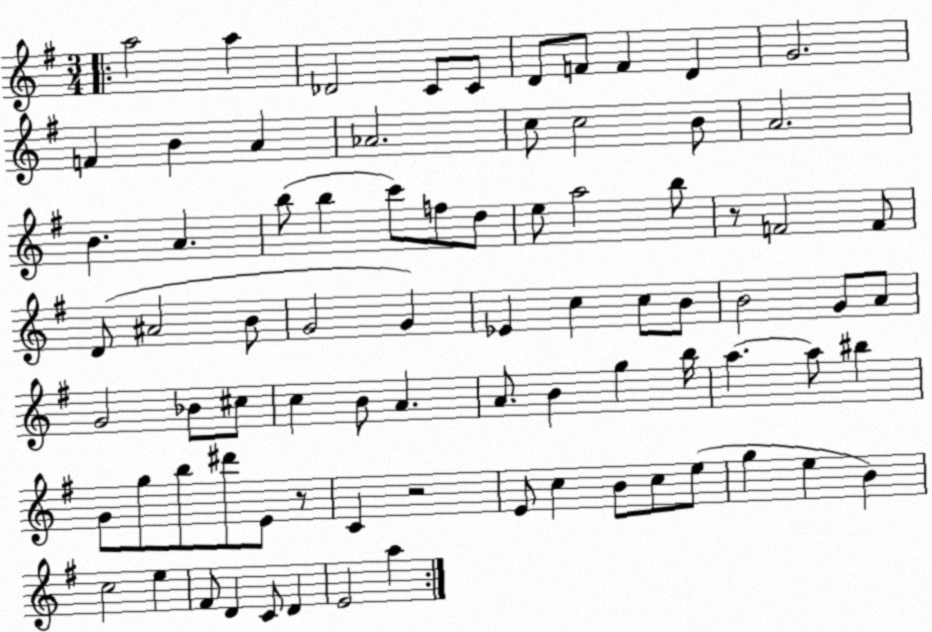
X:1
T:
M:3/4
L:1/8
K:G
|: a4 a2 | _D4 C C | D =F =F2 D2 | G6 |
=F2 B2 A2 | _A6 | c c4 B | A6 |
B3 A3 | (b b2 c') =f d | e a4 b | z =F4 =F |
(D ^A4 B | G4 G2) | _E2 c2 c B | B4 G A |
G4 _B ^c | c2 B A3 | A3/2 B2 g2 b/2 | a3- a ^b2 |
G g b ^d' E z | C2 z4 | E c2 B c (e | g2 e2 B2) |
c4 e2 | F D2 C D2 | E4 a2 :|